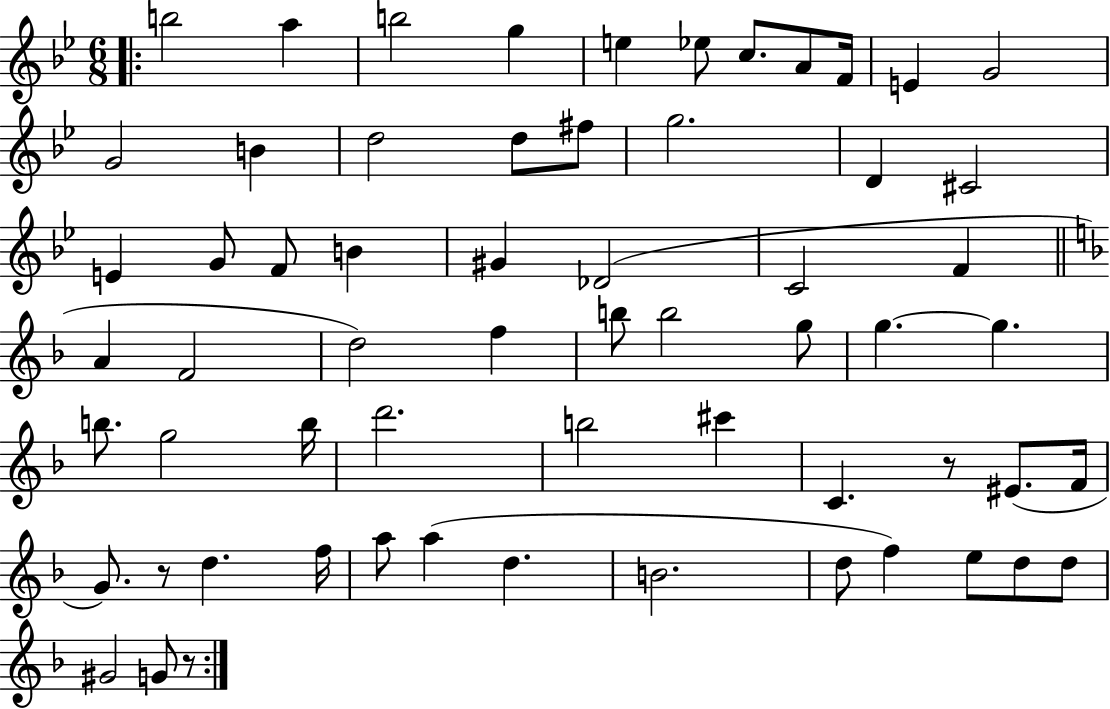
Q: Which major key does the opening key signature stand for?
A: Bb major